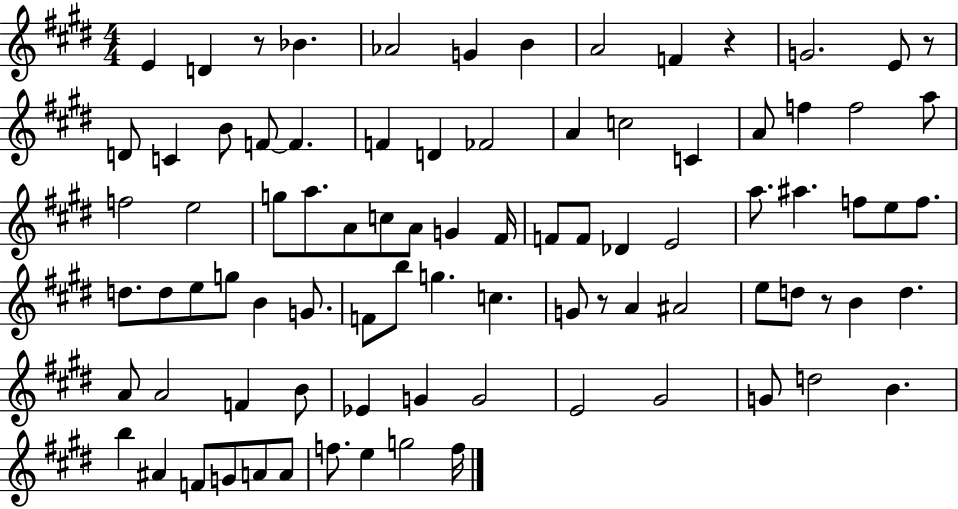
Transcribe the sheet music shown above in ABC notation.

X:1
T:
M:4/4
L:1/8
K:E
E2 =D2 z _B3 | _A4 =G2 B2 | A4 =F2 z2 | =G6 E z |
=D =C2 B =F- =F3 | =F2 =D2 _F4 | A2 =c4 =C2 | A =f2 =f4 a |
=f4 e4 | =g a3/2 A =c A =G2 F/2 | =F =F _D2 E4 | a3/2 ^a3 =f e =f3/2 |
=d3/2 =d e =g B2 =G3/2 | =F b =g3 =c3 | =G z A2 ^A4 | e =d z B2 =d3 |
A A4 =F2 B | _E2 =G2 =G4 | E4 G4 | =G =d4 B3 |
b2 ^A2 =F =G =A =A | =f3/2 e2 =g4 =f/2 |]